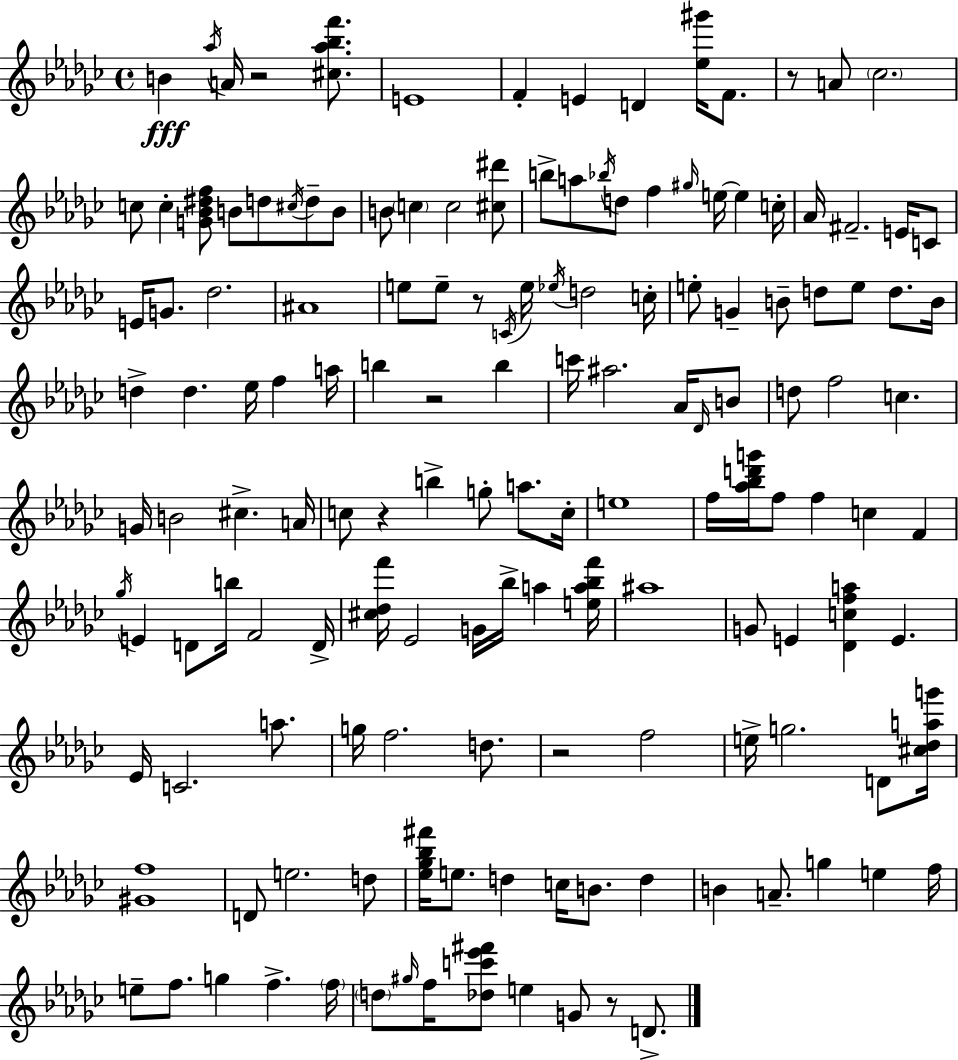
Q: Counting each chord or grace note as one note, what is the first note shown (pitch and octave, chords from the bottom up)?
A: B4